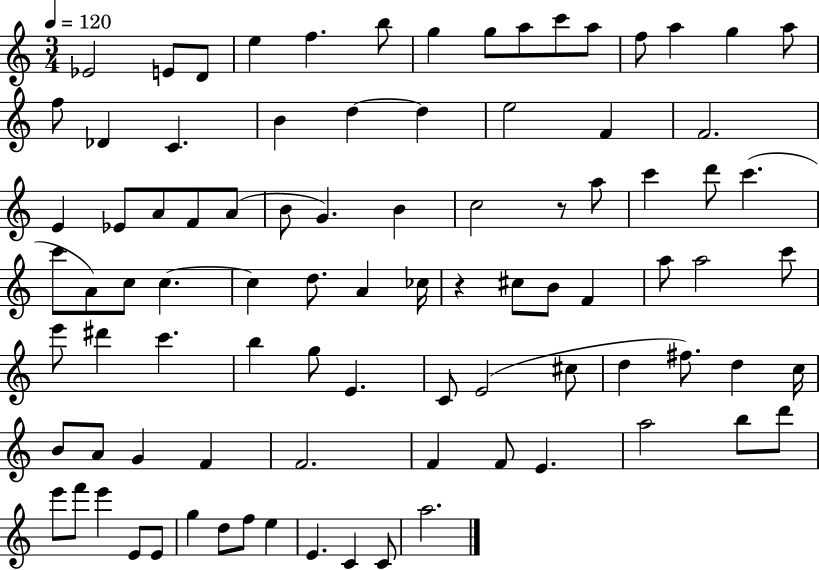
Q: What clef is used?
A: treble